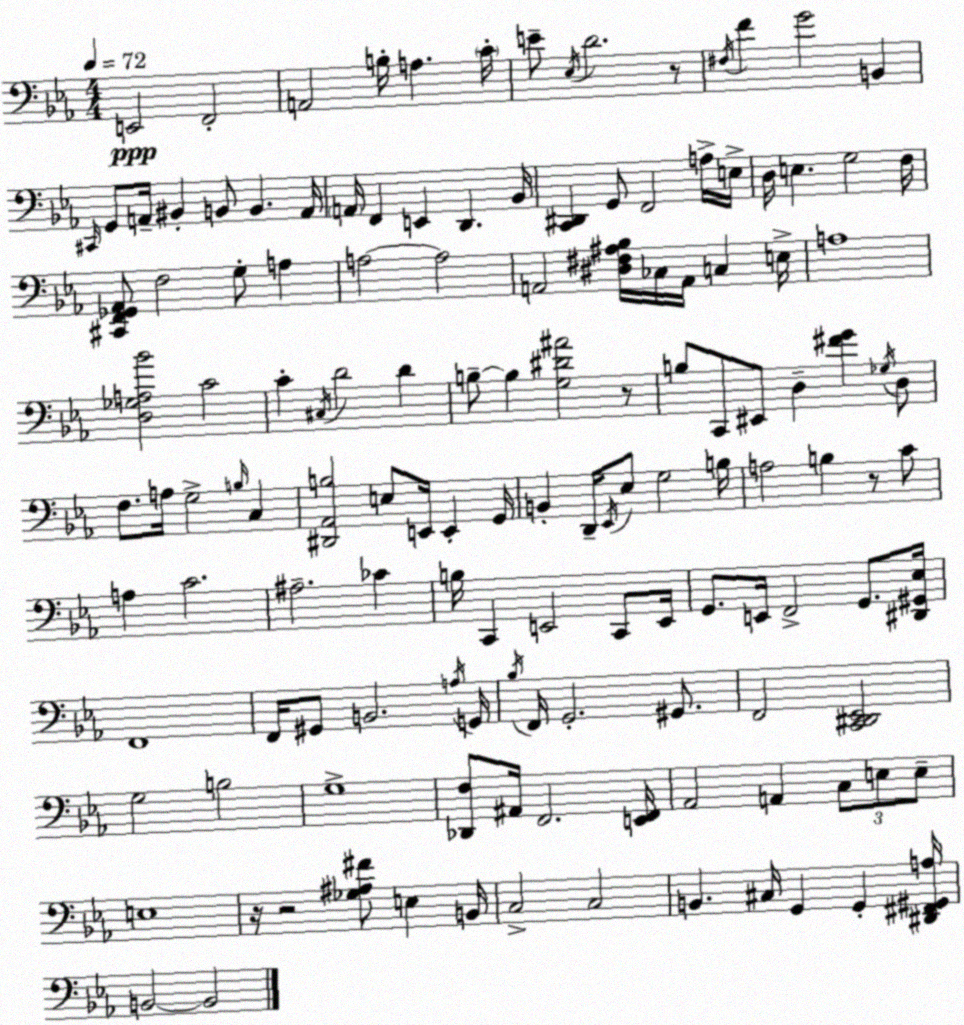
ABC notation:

X:1
T:
M:4/4
L:1/8
Q:1/4=72
K:Eb clef=bass
!ppp!=E,,4 .F,,4 | =A,,4 .=B,/2 =A,3 .C/2 | !tenuto!=E {/_E,/2} D6 z | {/^F,/2} =F2 G4 =B,,2 |
{^C,,/2} G,, !tenuto!=A,,/2 .^B,,2 =B,, =B,,3 =A,,/2 | =A,,/2 F,,2 =E,,2 D,,3 B,,/2 | [C,,^D,,]2 G,, F,,4 !accent!=A,/2 !accent!=E,/2 | D,/2 =E,3 G,4 F,/2 |
[^C,,F,,_G,,A,,] F,4 .=G, =A,2 | =A,4- =A,4 | =A,,4 [^D,^F,^A,B,]/2 _C,/2 =A,,/2 =C,2 !accent!=E,/2 | =A,8 |
[D,_G,=A,B]4 C4 | .C2 {/^C,/2} D4 D2 | !tenuto!=B,- =B,2 [G,^D^A]4 z | =B, C,, ^E,, !tenuto!D,2 [^FG]2 {/_G,/2} D, |
F,3/2 =A,/2 !accent!G,4 {=B,/2} C,2 | [^D,,A,,=B,]4 =E, =E,,/2 .=E,,2 G,,/2 | .=B,,2 !tenuto!D,,/2 {/E,,/2} E, G,4 =B,/2 | =A,4 =B,2 z C |
=A,2 C6 | !tenuto!^A,6 _C2 | =B,/2 C,,2 =E,,4 C,, =E,,/2 | G,,3/2 =E,,/2 !accent!F,,4 G,,3/2 [^D,,^G,,_E,]/2 |
F,,8 | F,,/2 ^G,, =B,,6 {/=A,/2} =G,,/2 | {/B,/2} F,,/2 .G,,6 ^G,,3/2 | F,,4 [C,,^D,,E,,]4 |
G,4 =B,4 | !accent!G,8 | [_D,,F,] ^A,,/2 F,,6 [=E,,F,,]/2 | A,,4 =A,,2 (3C, =E, !tenuto!=E, |
=E,8 | z/2 z4 [_G,^A,^F] =E,2 =B,,/2 | !accent!C,4 C,4 | =B,,3 ^C,/2 G,,2 .G,,2 [^D,,^F,,^G,,=A,]/2 |
=B,,4- =B,,4 |]